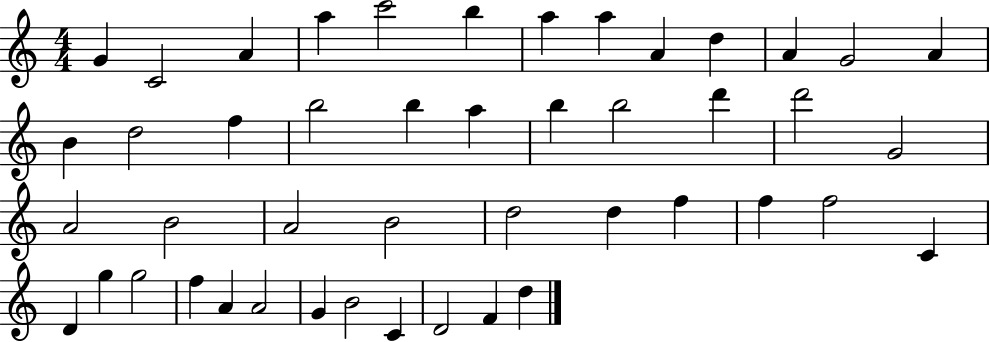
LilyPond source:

{
  \clef treble
  \numericTimeSignature
  \time 4/4
  \key c \major
  g'4 c'2 a'4 | a''4 c'''2 b''4 | a''4 a''4 a'4 d''4 | a'4 g'2 a'4 | \break b'4 d''2 f''4 | b''2 b''4 a''4 | b''4 b''2 d'''4 | d'''2 g'2 | \break a'2 b'2 | a'2 b'2 | d''2 d''4 f''4 | f''4 f''2 c'4 | \break d'4 g''4 g''2 | f''4 a'4 a'2 | g'4 b'2 c'4 | d'2 f'4 d''4 | \break \bar "|."
}